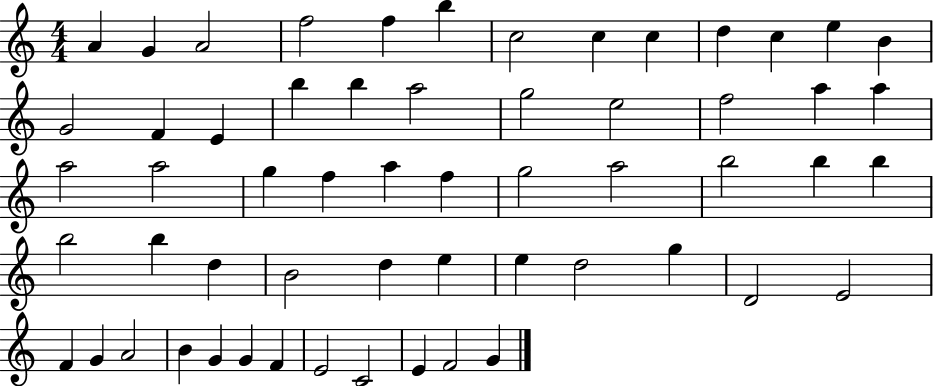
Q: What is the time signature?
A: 4/4